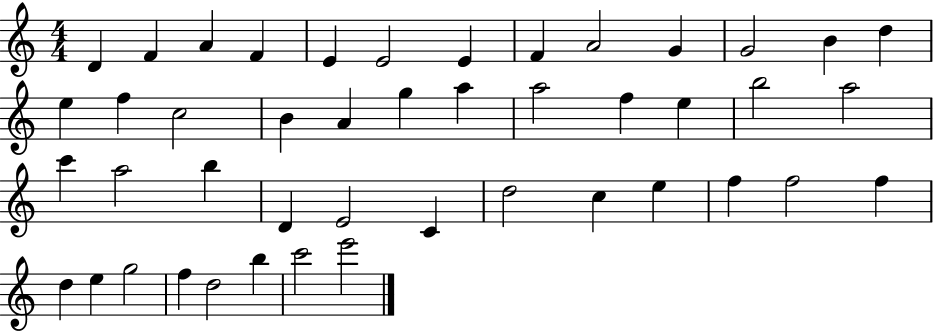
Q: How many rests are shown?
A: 0